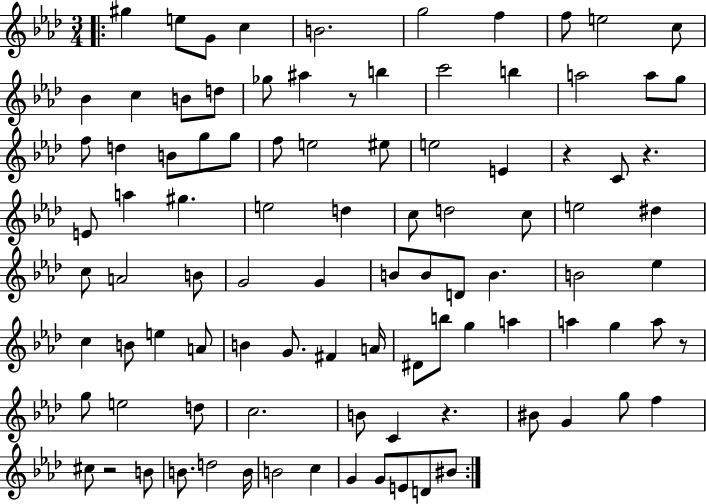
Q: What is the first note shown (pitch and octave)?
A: G#5